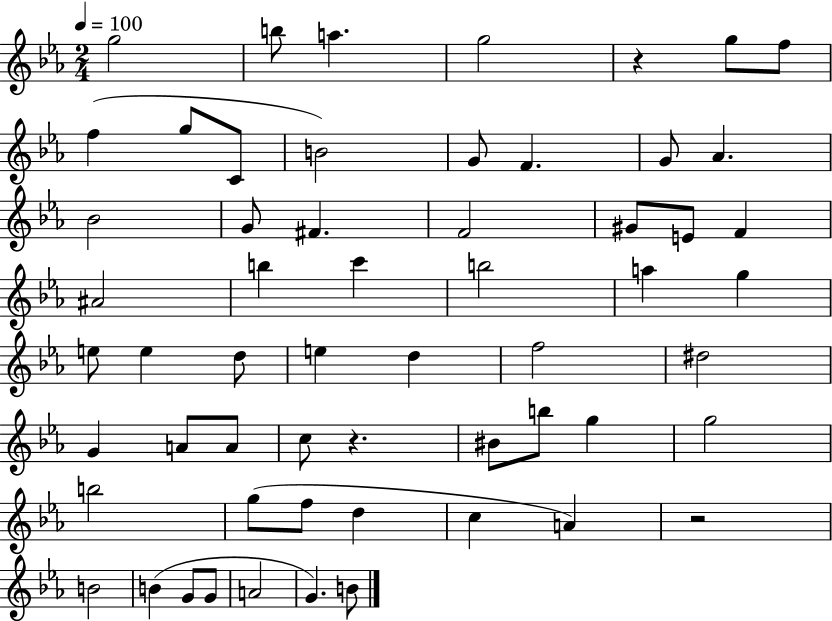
G5/h B5/e A5/q. G5/h R/q G5/e F5/e F5/q G5/e C4/e B4/h G4/e F4/q. G4/e Ab4/q. Bb4/h G4/e F#4/q. F4/h G#4/e E4/e F4/q A#4/h B5/q C6/q B5/h A5/q G5/q E5/e E5/q D5/e E5/q D5/q F5/h D#5/h G4/q A4/e A4/e C5/e R/q. B#4/e B5/e G5/q G5/h B5/h G5/e F5/e D5/q C5/q A4/q R/h B4/h B4/q G4/e G4/e A4/h G4/q. B4/e